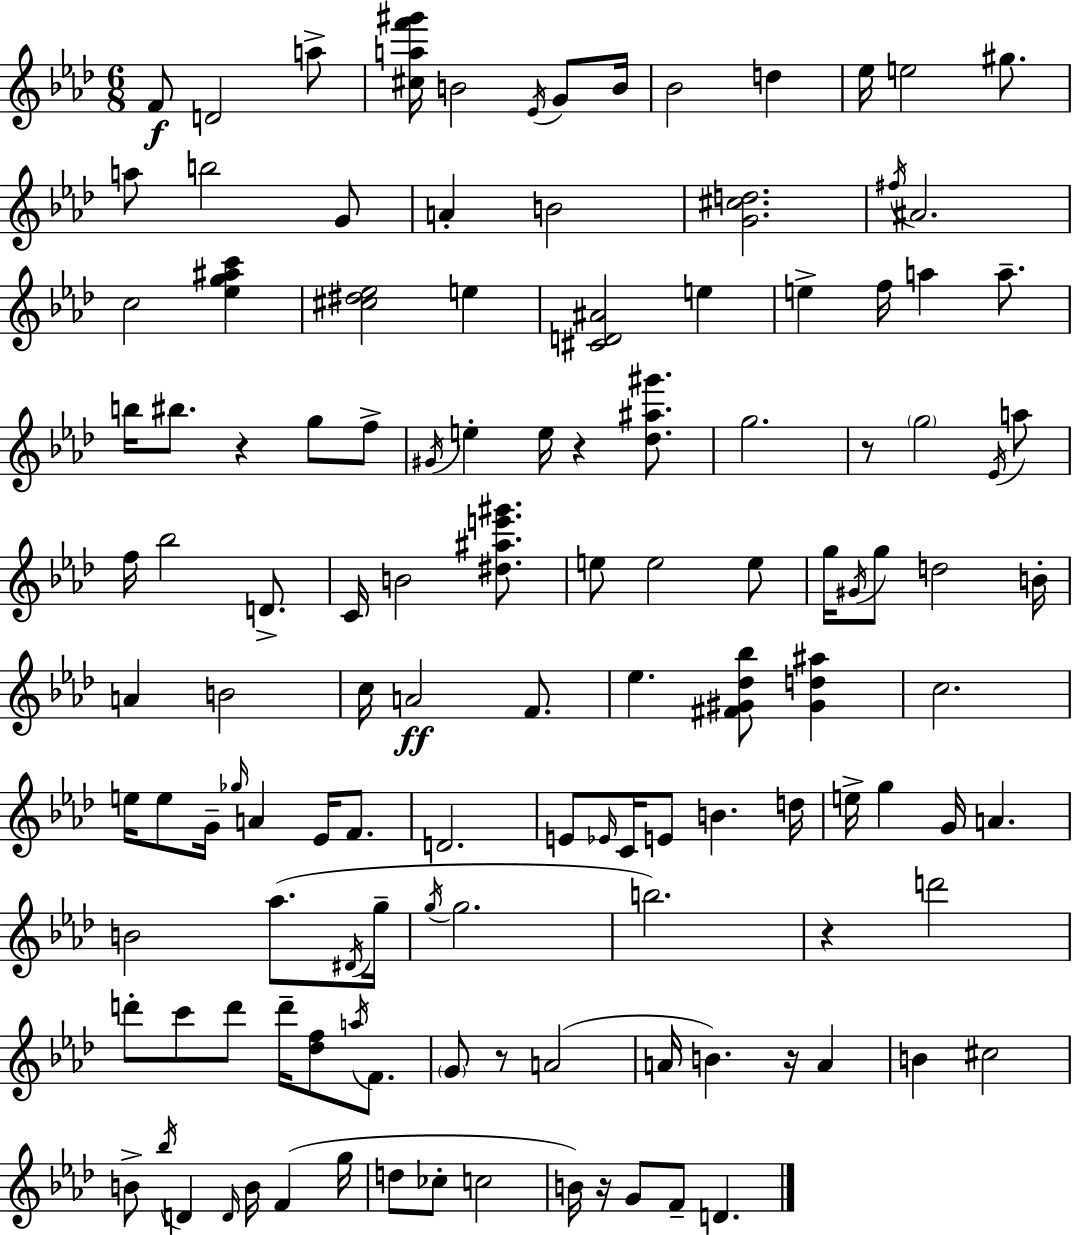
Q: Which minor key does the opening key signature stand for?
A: F minor